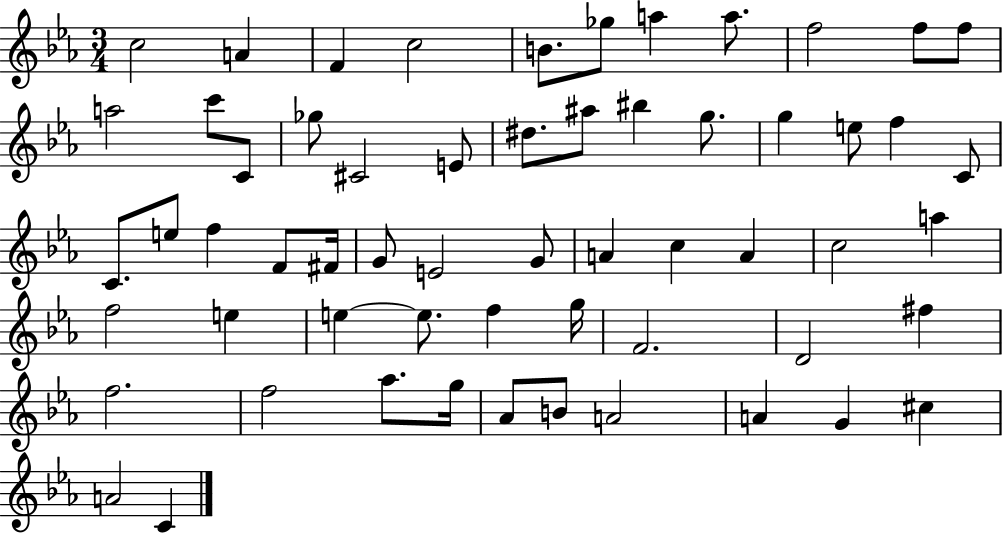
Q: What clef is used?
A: treble